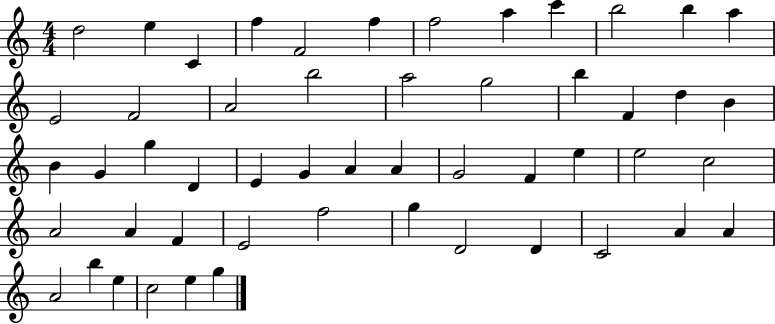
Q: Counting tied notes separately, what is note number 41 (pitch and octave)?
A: G5